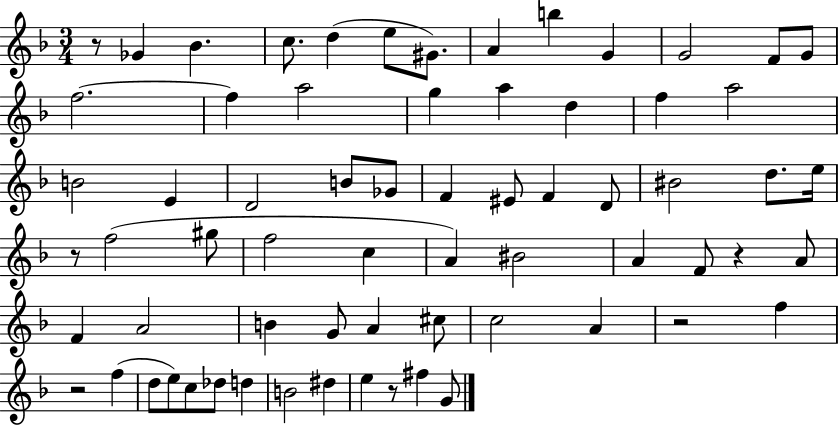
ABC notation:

X:1
T:
M:3/4
L:1/8
K:F
z _G2 B3 | c3/2 (d2 e ^G3/2) | A2 =b2 G2 | G4 F G |
f6- | f2 a4 | g2 a2 d2 | f2 a4 |
=B4 E2 | D4 =B _G | F2 ^E F2 D | ^B4 d3/2 e/2 |
z (f4 ^g | f4 c2 | A2) ^B4 | A2 F z2 A |
F2 A4 | =B2 G A2 ^c | c4 A2 | z4 f2 |
z4 (f2 | d e) c _d =d2 | =B4 ^d2 | e2 z ^f2 G |]